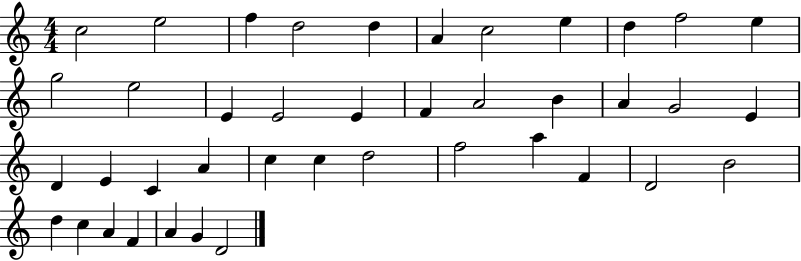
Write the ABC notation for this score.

X:1
T:
M:4/4
L:1/8
K:C
c4 e4 | f2 d4 d2 | A2 c4 e2 | d2 f4 e2 |
g4 e4 | E2 E4 E2 | F2 A4 B2 | A2 G4 E2 |
D2 E2 C2 A2 | c2 c2 d4 | f4 a2 F2 | D4 B4 |
d2 c2 A2 F2 | A2 G2 D4 |]